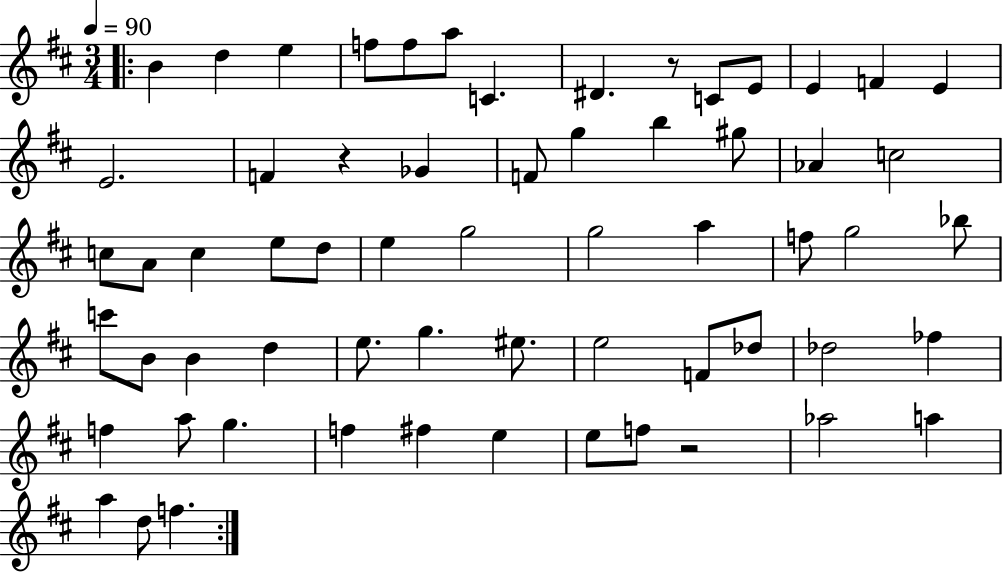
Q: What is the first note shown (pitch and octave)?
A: B4